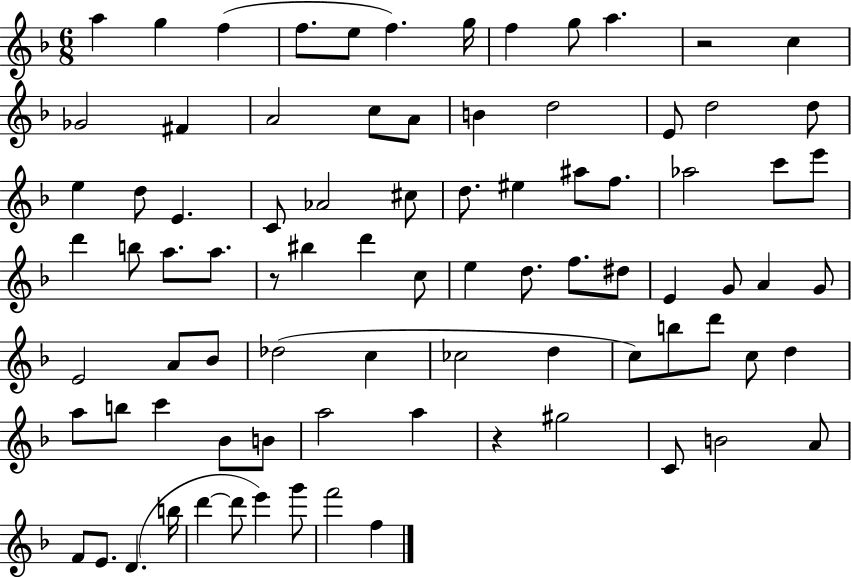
{
  \clef treble
  \numericTimeSignature
  \time 6/8
  \key f \major
  a''4 g''4 f''4( | f''8. e''8 f''4.) g''16 | f''4 g''8 a''4. | r2 c''4 | \break ges'2 fis'4 | a'2 c''8 a'8 | b'4 d''2 | e'8 d''2 d''8 | \break e''4 d''8 e'4. | c'8 aes'2 cis''8 | d''8. eis''4 ais''8 f''8. | aes''2 c'''8 e'''8 | \break d'''4 b''8 a''8. a''8. | r8 bis''4 d'''4 c''8 | e''4 d''8. f''8. dis''8 | e'4 g'8 a'4 g'8 | \break e'2 a'8 bes'8 | des''2( c''4 | ces''2 d''4 | c''8) b''8 d'''8 c''8 d''4 | \break a''8 b''8 c'''4 bes'8 b'8 | a''2 a''4 | r4 gis''2 | c'8 b'2 a'8 | \break f'8 e'8. d'4.( b''16 | d'''4~ d'''8 e'''4) g'''8 | f'''2 f''4 | \bar "|."
}